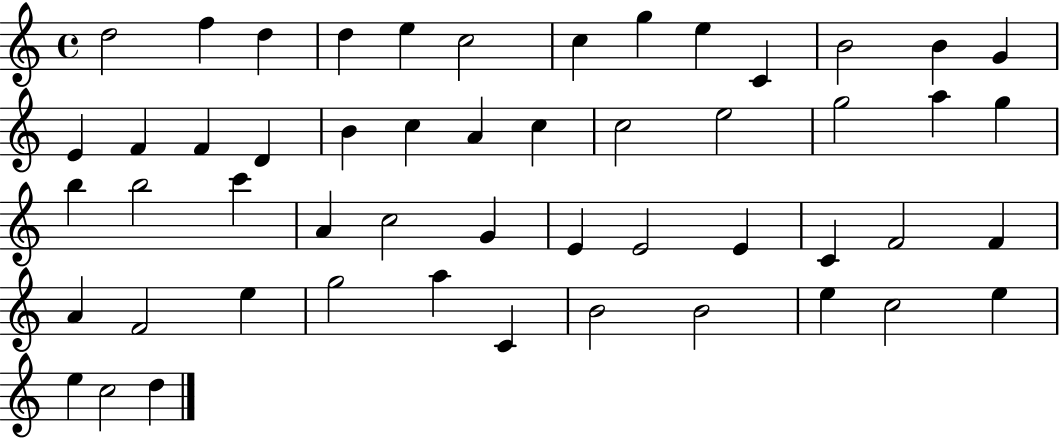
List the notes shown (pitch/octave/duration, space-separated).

D5/h F5/q D5/q D5/q E5/q C5/h C5/q G5/q E5/q C4/q B4/h B4/q G4/q E4/q F4/q F4/q D4/q B4/q C5/q A4/q C5/q C5/h E5/h G5/h A5/q G5/q B5/q B5/h C6/q A4/q C5/h G4/q E4/q E4/h E4/q C4/q F4/h F4/q A4/q F4/h E5/q G5/h A5/q C4/q B4/h B4/h E5/q C5/h E5/q E5/q C5/h D5/q